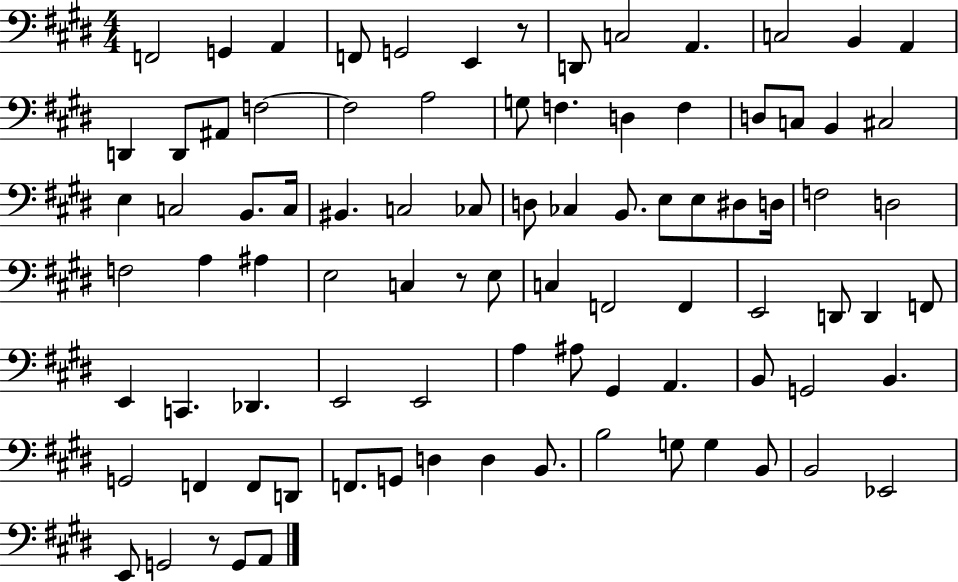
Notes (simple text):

F2/h G2/q A2/q F2/e G2/h E2/q R/e D2/e C3/h A2/q. C3/h B2/q A2/q D2/q D2/e A#2/e F3/h F3/h A3/h G3/e F3/q. D3/q F3/q D3/e C3/e B2/q C#3/h E3/q C3/h B2/e. C3/s B#2/q. C3/h Cb3/e D3/e Cb3/q B2/e. E3/e E3/e D#3/e D3/s F3/h D3/h F3/h A3/q A#3/q E3/h C3/q R/e E3/e C3/q F2/h F2/q E2/h D2/e D2/q F2/e E2/q C2/q. Db2/q. E2/h E2/h A3/q A#3/e G#2/q A2/q. B2/e G2/h B2/q. G2/h F2/q F2/e D2/e F2/e. G2/e D3/q D3/q B2/e. B3/h G3/e G3/q B2/e B2/h Eb2/h E2/e G2/h R/e G2/e A2/e